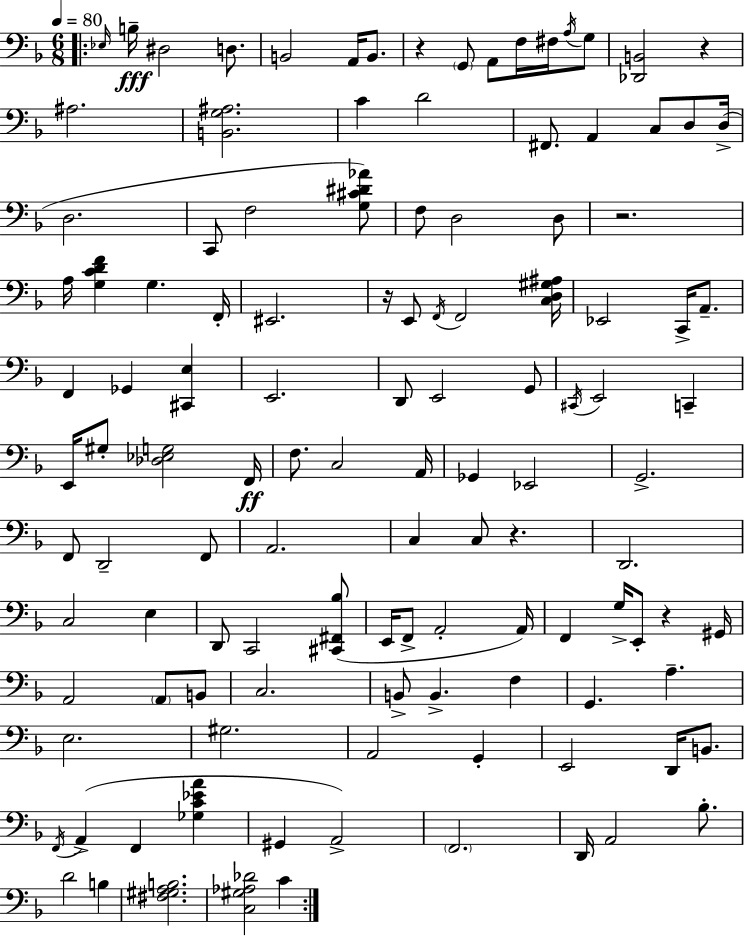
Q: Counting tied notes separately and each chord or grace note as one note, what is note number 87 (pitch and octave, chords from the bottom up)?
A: B2